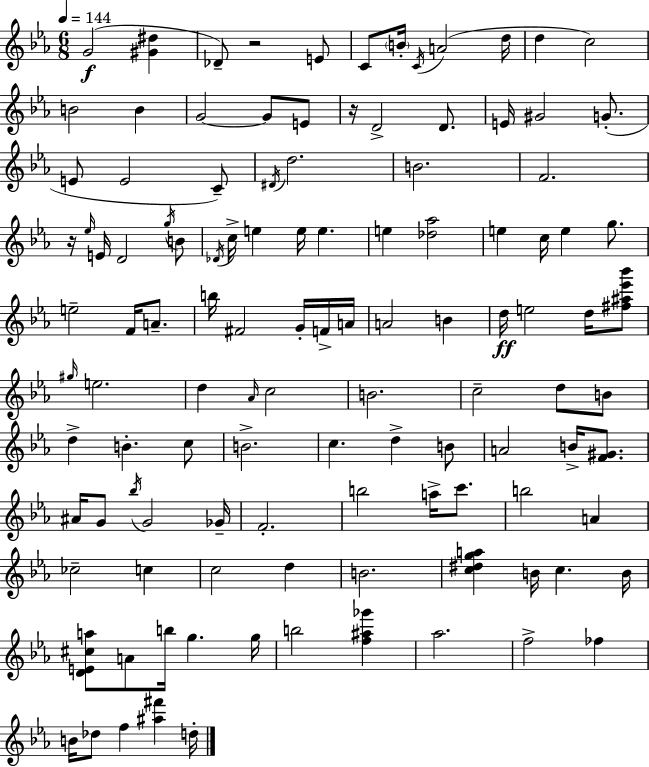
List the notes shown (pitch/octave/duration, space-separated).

G4/h [G#4,D#5]/q Db4/e R/h E4/e C4/e B4/s {C4/s} A4/h D5/s D5/q C5/h B4/h B4/q G4/h G4/e E4/e R/s D4/h D4/e. E4/s G#4/h G4/e. E4/e E4/h C4/e {D#4/s} D5/h. B4/h. F4/h. R/s {Eb5/s} E4/s D4/h {G5/s} B4/e {Db4/s} C5/s E5/q E5/s E5/q. E5/q [Db5,Ab5]/h E5/q C5/s E5/q G5/e. E5/h F4/s A4/e. B5/s F#4/h G4/s F4/s A4/s A4/h B4/q D5/s E5/h D5/s [F#5,A#5,Eb6,Bb6]/e {G#5/s} E5/h. D5/q {Ab4/s} C5/h B4/h. C5/h D5/e B4/e D5/q B4/q. C5/e B4/h. C5/q. D5/q B4/e A4/h B4/s [F4,G#4]/e. A#4/s G4/e {Bb5/s} G4/h Gb4/s F4/h. B5/h A5/s C6/e. B5/h A4/q Cb5/h C5/q C5/h D5/q B4/h. [C5,D#5,G5,A5]/q B4/s C5/q. B4/s [D4,E4,C#5,A5]/e A4/e B5/s G5/q. G5/s B5/h [F5,A#5,Gb6]/q Ab5/h. F5/h Fb5/q B4/s Db5/e F5/q [A#5,F#6]/q D5/s